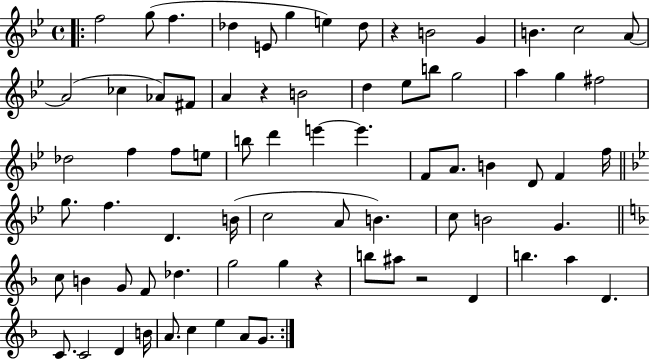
F5/h G5/e F5/q. Db5/q E4/e G5/q E5/q Db5/e R/q B4/h G4/q B4/q. C5/h A4/e A4/h Cb5/q Ab4/e F#4/e A4/q R/q B4/h D5/q Eb5/e B5/e G5/h A5/q G5/q F#5/h Db5/h F5/q F5/e E5/e B5/e D6/q E6/q E6/q. F4/e A4/e. B4/q D4/e F4/q F5/s G5/e. F5/q. D4/q. B4/s C5/h A4/e B4/q. C5/e B4/h G4/q. C5/e B4/q G4/e F4/e Db5/q. G5/h G5/q R/q B5/e A#5/e R/h D4/q B5/q. A5/q D4/q. C4/e. C4/h D4/q B4/s A4/e. C5/q E5/q A4/e G4/e.